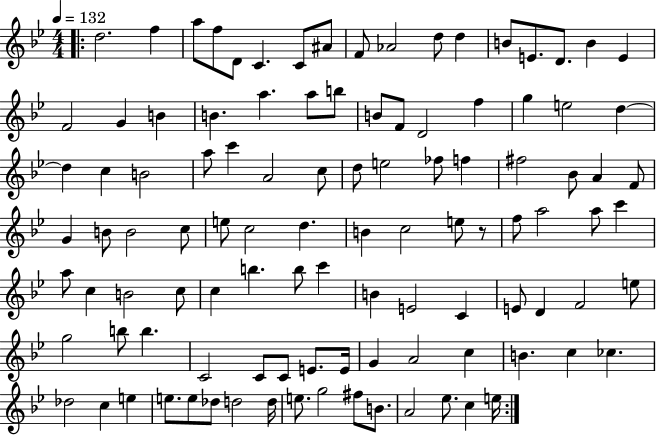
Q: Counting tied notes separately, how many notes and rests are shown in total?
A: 106